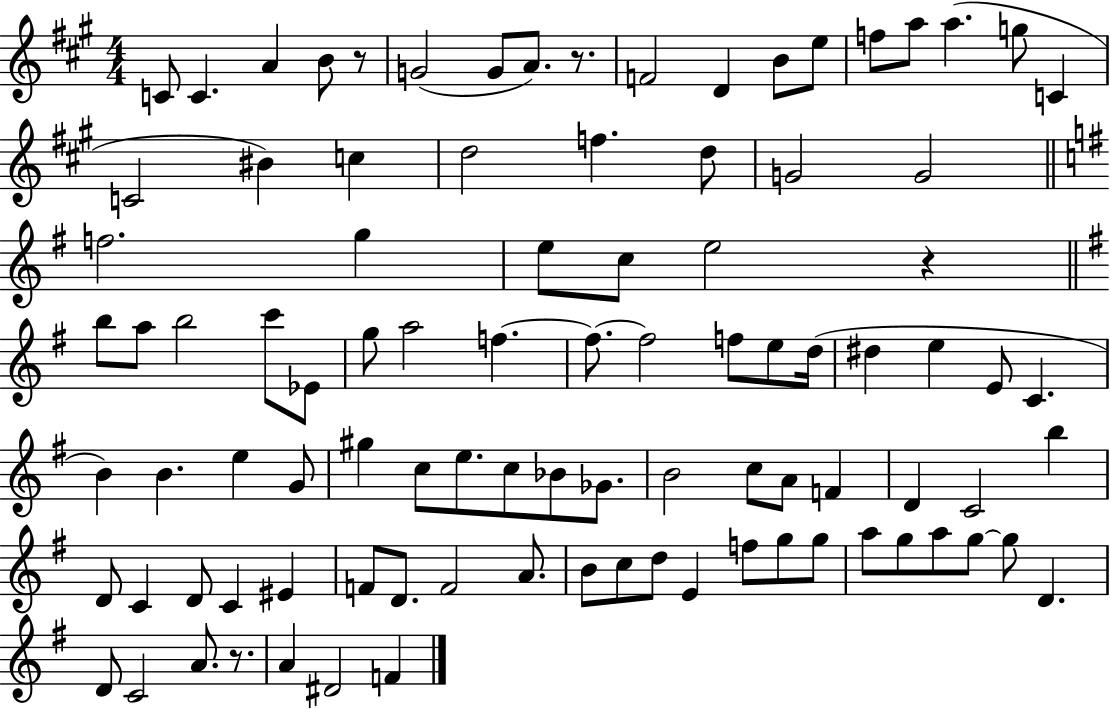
X:1
T:
M:4/4
L:1/8
K:A
=C =C3 A2 B z | (=G4 =G A3/2) z3/2 | =F4 D2 B e | =f a (a3 =g =C2 |
=C4 ^B2) =c2 | d4 =f3 d | =G4 =G4 ||
K:Em
=f6 g2 | e c e4 z2 ||
K:G
b a b4 c' _E | g a4 =f3- | =f3/2- =f4 =f e (d/2 | ^d2 e2 E C3 |
B2) B3 e2 G | ^g2 c e3/2 c _B _G3/2 | B4 c A =F2 | D2 C4 b2 |
D C2 D C2 ^E2 | =F D3/2 =F4 A3/2 | B c d E2 =f g g | a g a g- g D3 |
D C4 A3/2 z3/2 | A2 ^D4 =F2 |]